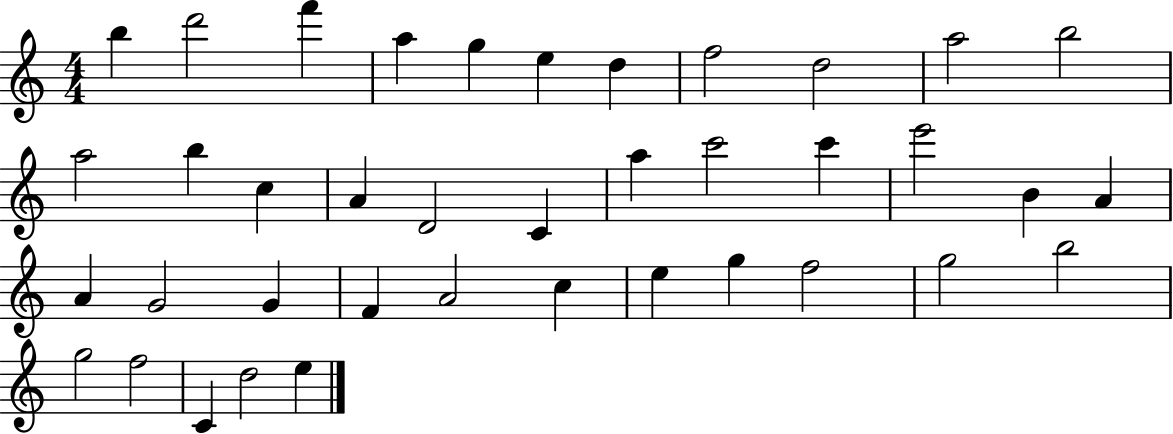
X:1
T:
M:4/4
L:1/8
K:C
b2 d'4 f'2 | a2 g2 e2 d2 | f4 d4 | a4 b4 |
a4 b2 c2 | A2 D4 C2 | a2 c'4 c'2 | e'4 B2 A2 |
A2 G4 G2 | F2 A4 c2 | e2 g2 f4 | g4 b4 |
g4 f4 | C2 d4 e2 |]